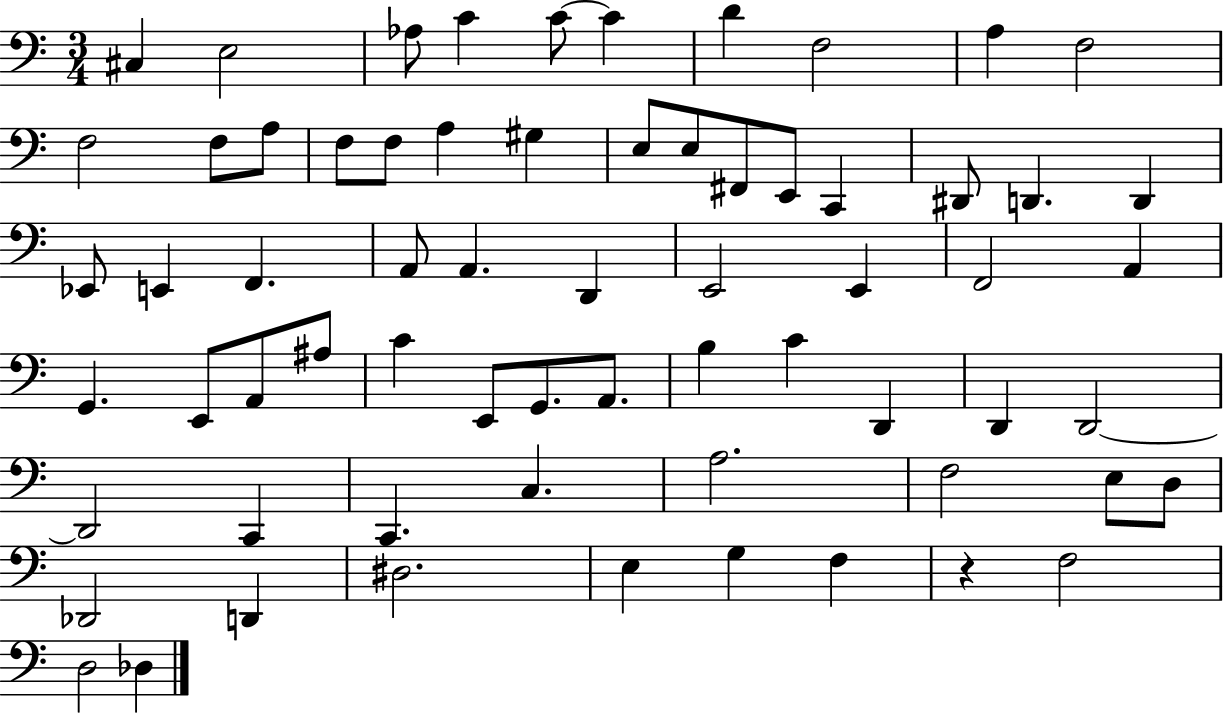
X:1
T:
M:3/4
L:1/8
K:C clef=bass
^C,2 E,4 | _A, C2 C- C2 | D2 F,4 | A,2 F,4 |
F,4 F, A, | F, F, A,2 ^G,2 | E, E, ^F,, E,, C,,2 | ^D,, =D,,3 =D,,2 |
_E,, =E,,2 F,,3 | A,, A,,3 D,,2 | E,,4 E,,2 | F,,4 A,,2 |
G,,3 E,, A,, ^A, | C2 E,, G,,3/2 A,,3/2 | B,2 C2 D,,2 | D,,2 D,,4- |
D,,4 C,,2 | C,,3 C,3 | A,6 | F,4 E, D, |
_D,,4 =D,,2 | ^D,6 | E,2 G,2 F,2 | z2 F,4 |
D,4 _D,2 |]